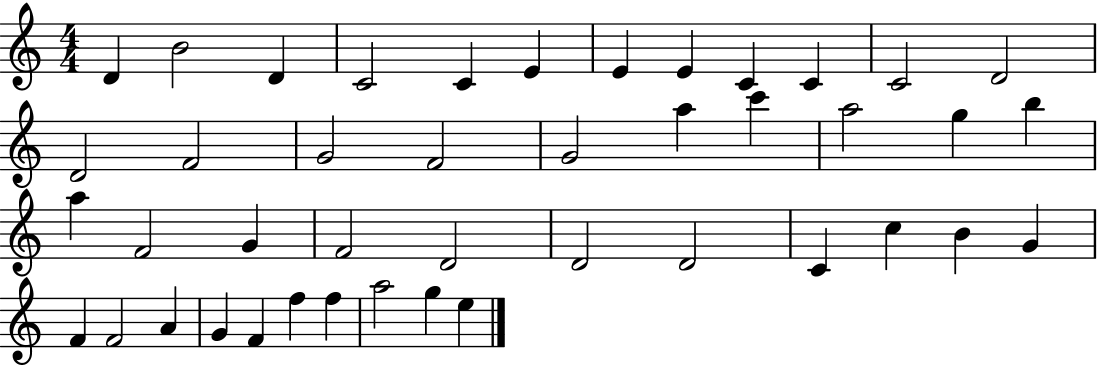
X:1
T:
M:4/4
L:1/8
K:C
D2 B4 D2 | C4 C2 E2 | E2 E2 C2 C2 | C4 D4 |
D4 F4 | G4 F4 | G4 a2 c'2 | a4 g2 b2 |
a2 F4 G2 | F4 D4 | D4 D4 | C2 c2 B2 G2 |
F2 F4 A2 | G2 F2 f2 f2 | a4 g2 e2 |]